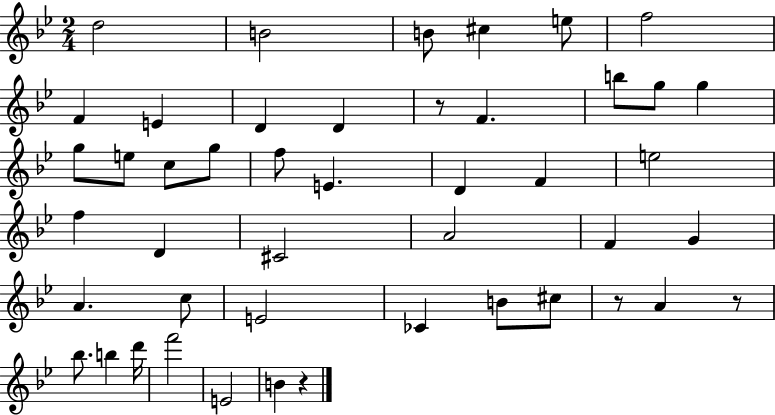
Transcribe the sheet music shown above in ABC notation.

X:1
T:
M:2/4
L:1/8
K:Bb
d4 | =B4 | =B ^c2 =e | f4 |
F2 =E2 | D2 D2 | z F3 | =b g g2 |
g =e c g | f =E3 | D2 F2 | =e4 |
f2 D2 | ^C4 | A4 | F2 G2 |
A3 c | =E4 | _C2 =B ^c | z A2 z |
b3/2 =b2 d'/2 | f'4 | =E4 | =B2 z2 |]